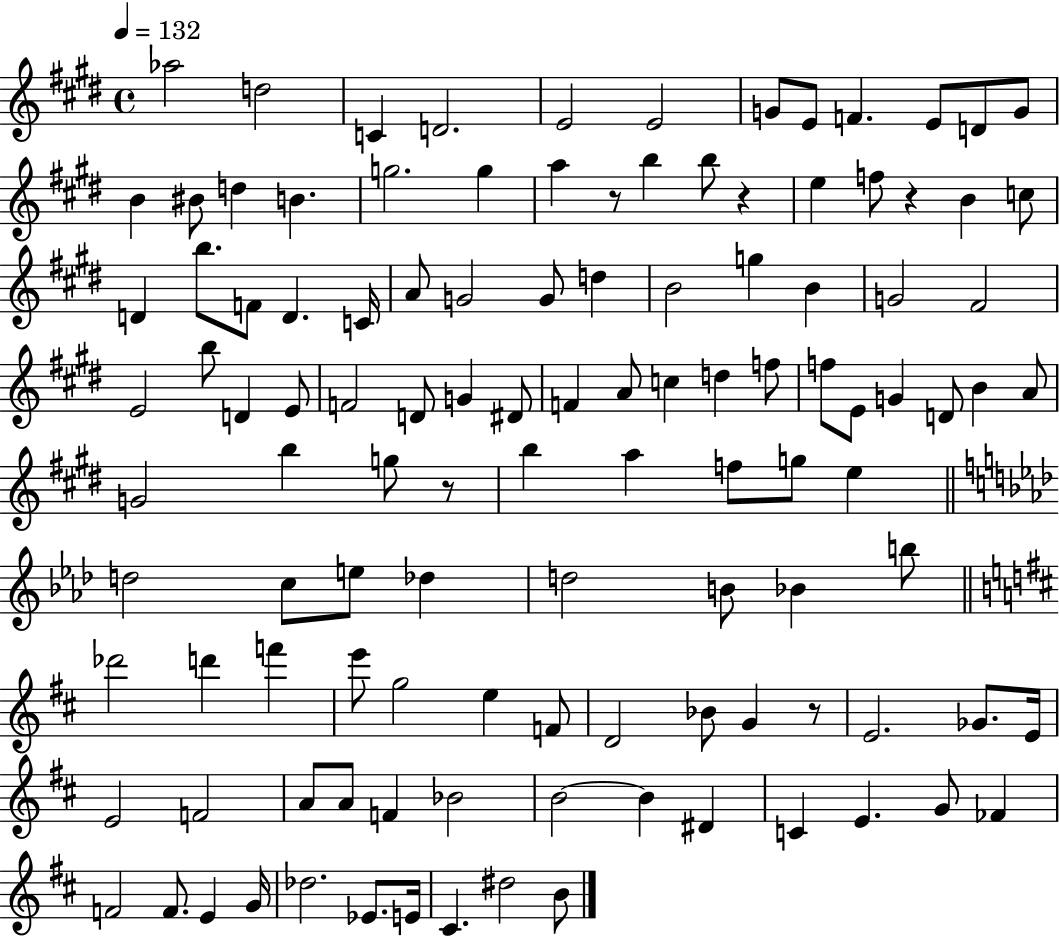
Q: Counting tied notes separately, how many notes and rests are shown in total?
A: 115